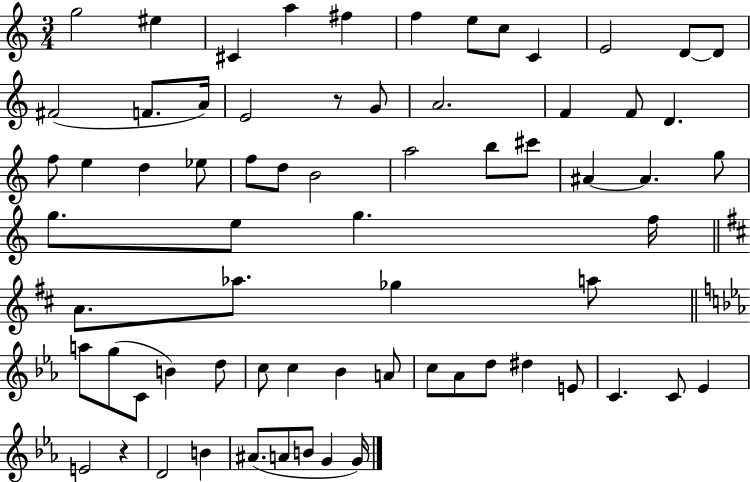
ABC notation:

X:1
T:
M:3/4
L:1/8
K:C
g4 ^e2 | ^C2 a2 ^f2 | f2 e c C2 | E4 D- D |
(^F4 =F3/2 A/2) | E4 z G | A6 | F2 F D3 |
f e2 d2 _e | f d B4 | a4 b ^c' | ^A2- ^A3 g |
g3/2 e g3 f/2 ||
K:D
A3/2 _a3/2 _g2 =a ||
K:Cm
=a (g C =B2) d | c c2 B2 =A | c A d ^d2 =E | C3 C E2 |
=E4 z2 | D4 =B2 | (^A3/2 =A =B G2 G/2) |]